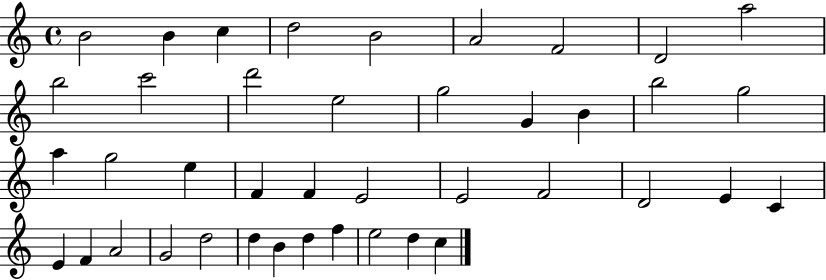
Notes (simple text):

B4/h B4/q C5/q D5/h B4/h A4/h F4/h D4/h A5/h B5/h C6/h D6/h E5/h G5/h G4/q B4/q B5/h G5/h A5/q G5/h E5/q F4/q F4/q E4/h E4/h F4/h D4/h E4/q C4/q E4/q F4/q A4/h G4/h D5/h D5/q B4/q D5/q F5/q E5/h D5/q C5/q